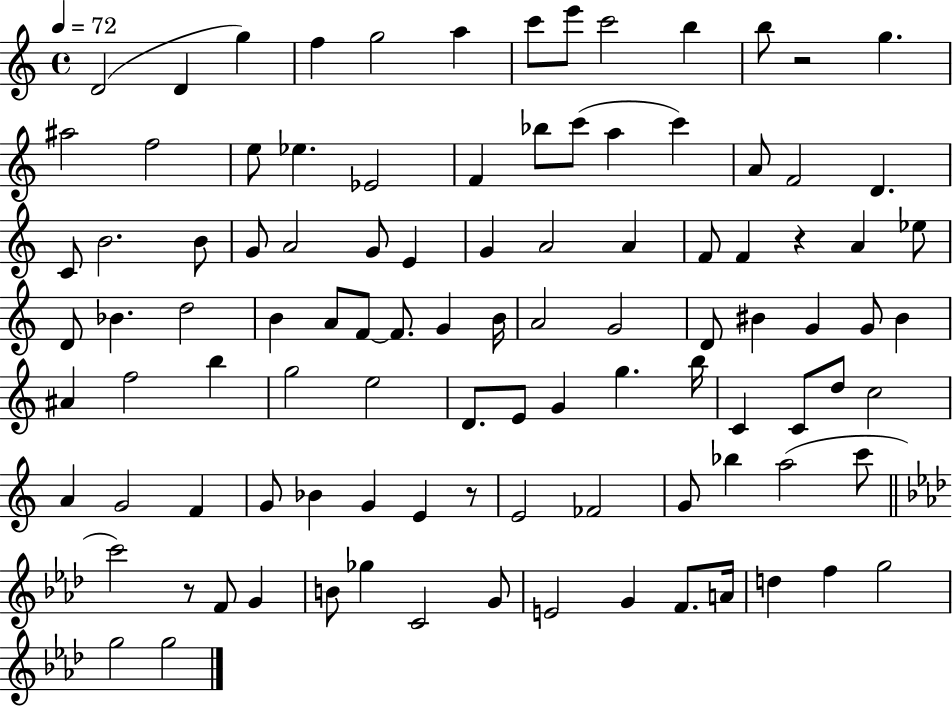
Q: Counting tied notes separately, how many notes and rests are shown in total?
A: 102